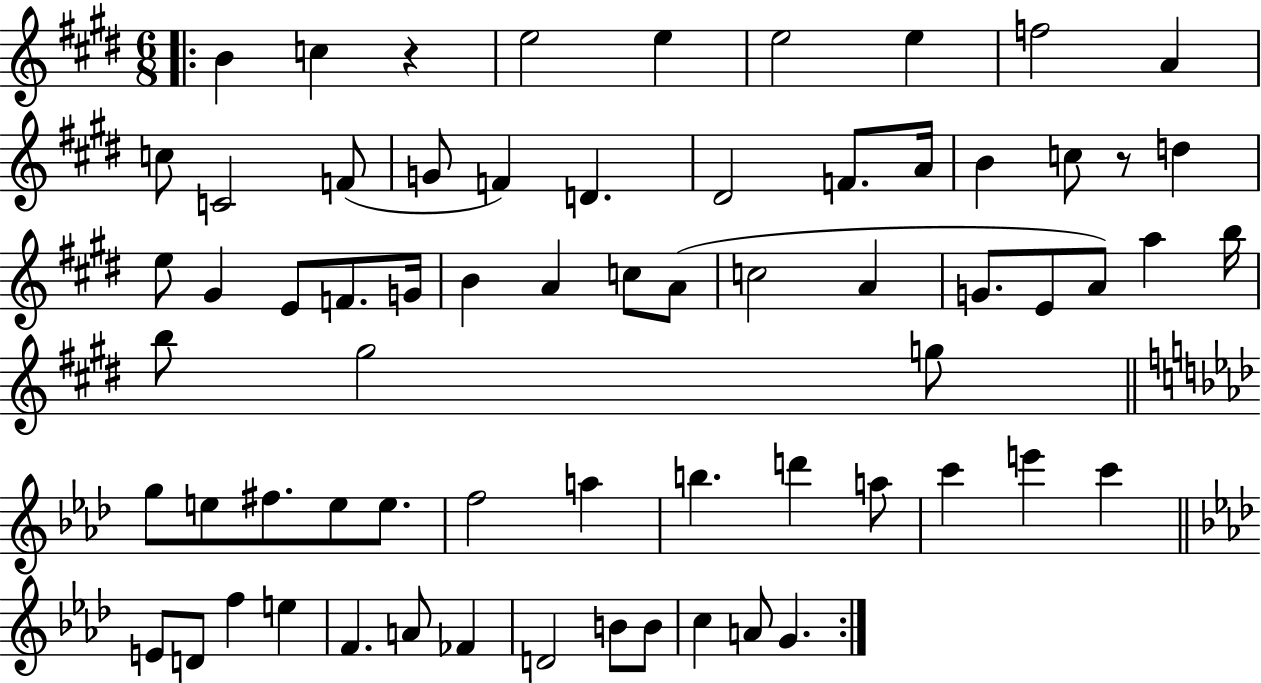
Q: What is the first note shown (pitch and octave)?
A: B4